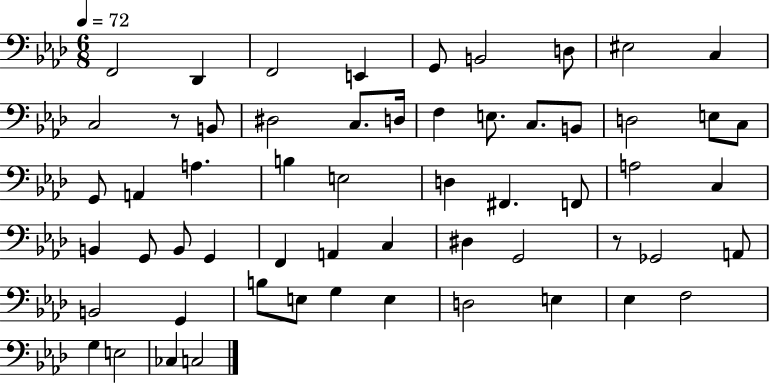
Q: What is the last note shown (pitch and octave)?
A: C3